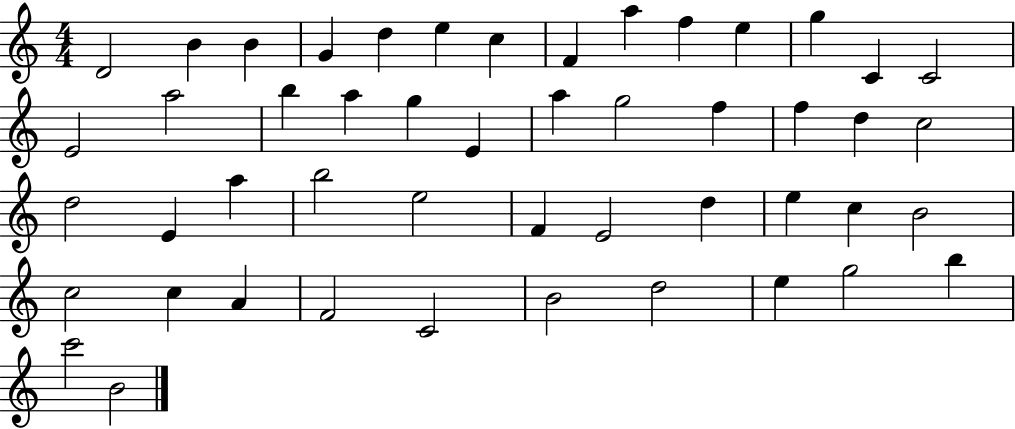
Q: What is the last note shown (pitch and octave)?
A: B4